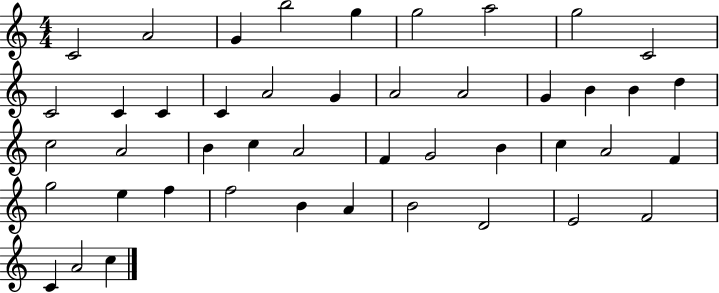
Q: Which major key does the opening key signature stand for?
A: C major